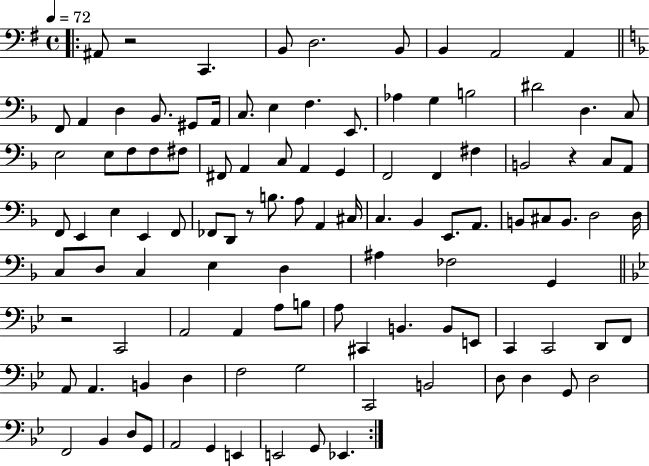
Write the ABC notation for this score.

X:1
T:
M:C
L:1/8
Q:1/4=72
K:G clef=bass
|: ^A,, z4 C,,3 | B,, D,6 B,, | B,,2 A,,4 A,,2 ||
K:F clef=bass
F,, A,,2 D,2 B,,3/2 ^G,, A,,/2 | C,3/2 E,2 F,3 E,,3/2 | _A,2 G,2 =B,4 | ^D4 =D,3 C, |
E,4 E, F, F, ^F, | ^F,, A,,2 C, A,,2 G,,2 | F,,4 F,,2 ^F,2 | =B,,4 z2 C, A,, |
F,, E,,2 E,2 E,,2 F,, | _F,, D,, z =B,3/2 A, A,,2 ^C,/2 | C,3 B,,2 E,,3/2 A,,3/2 | =B,, ^C, =B,,3/2 D,4 D,/2 |
C, D, C,2 E,2 D,2 | ^A,2 _F,4 G,,2 ||
K:Gm clef=bass
z4 C,,4 | A,,4 A,,2 A, =B, | A, ^C,,2 =B,,3 =B,, =E,, | C,,2 C,,4 D,, F,, |
A,, A,,3 =B,,2 D,2 | F,4 G,4 | C,,4 =B,,4 | D, D,2 G,, D,4 |
F,,4 B,,2 D, G,, | A,,4 G,,2 =E,,2 | =E,,4 G,, _E,,3 :|